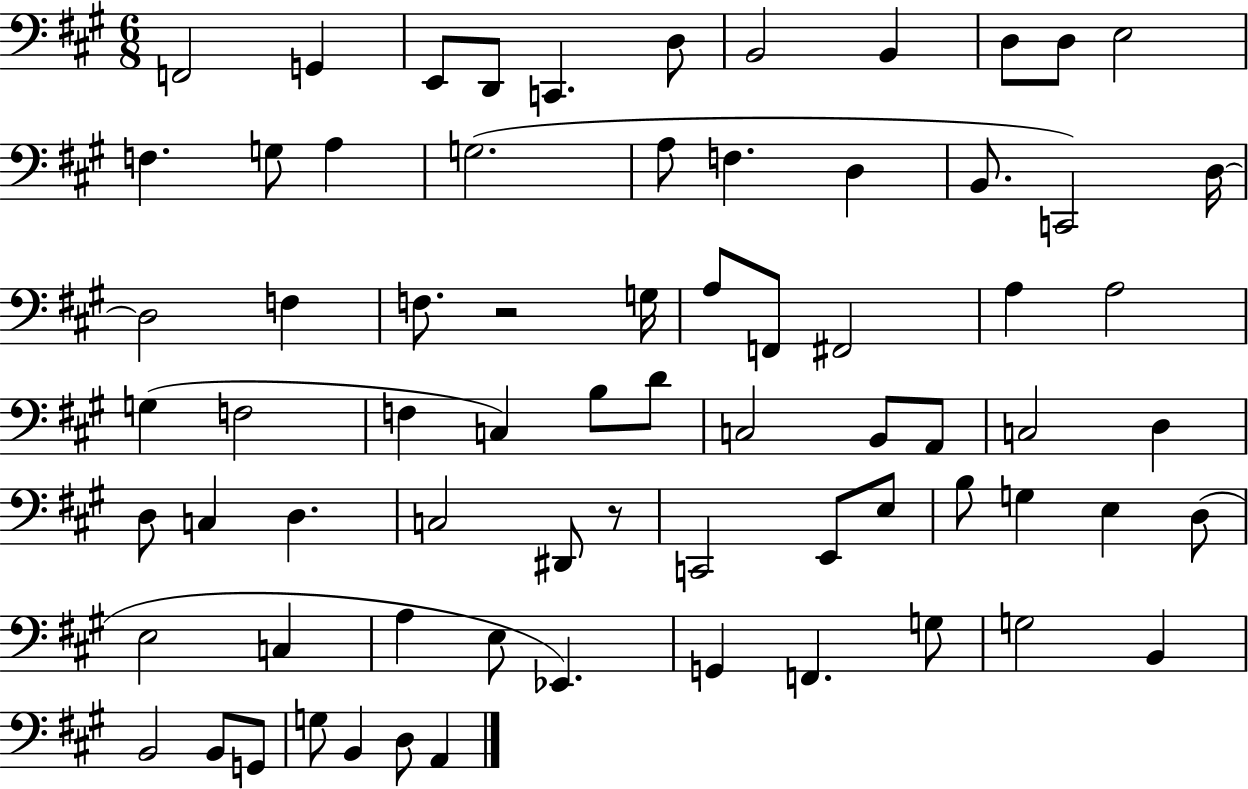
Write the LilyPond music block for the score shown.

{
  \clef bass
  \numericTimeSignature
  \time 6/8
  \key a \major
  f,2 g,4 | e,8 d,8 c,4. d8 | b,2 b,4 | d8 d8 e2 | \break f4. g8 a4 | g2.( | a8 f4. d4 | b,8. c,2) d16~ | \break d2 f4 | f8. r2 g16 | a8 f,8 fis,2 | a4 a2 | \break g4( f2 | f4 c4) b8 d'8 | c2 b,8 a,8 | c2 d4 | \break d8 c4 d4. | c2 dis,8 r8 | c,2 e,8 e8 | b8 g4 e4 d8( | \break e2 c4 | a4 e8 ees,4.) | g,4 f,4. g8 | g2 b,4 | \break b,2 b,8 g,8 | g8 b,4 d8 a,4 | \bar "|."
}